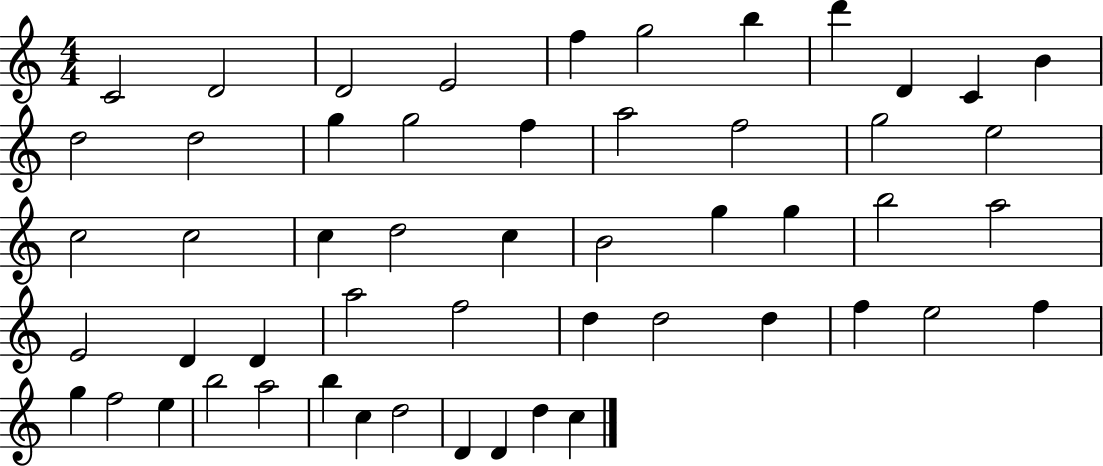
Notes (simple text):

C4/h D4/h D4/h E4/h F5/q G5/h B5/q D6/q D4/q C4/q B4/q D5/h D5/h G5/q G5/h F5/q A5/h F5/h G5/h E5/h C5/h C5/h C5/q D5/h C5/q B4/h G5/q G5/q B5/h A5/h E4/h D4/q D4/q A5/h F5/h D5/q D5/h D5/q F5/q E5/h F5/q G5/q F5/h E5/q B5/h A5/h B5/q C5/q D5/h D4/q D4/q D5/q C5/q